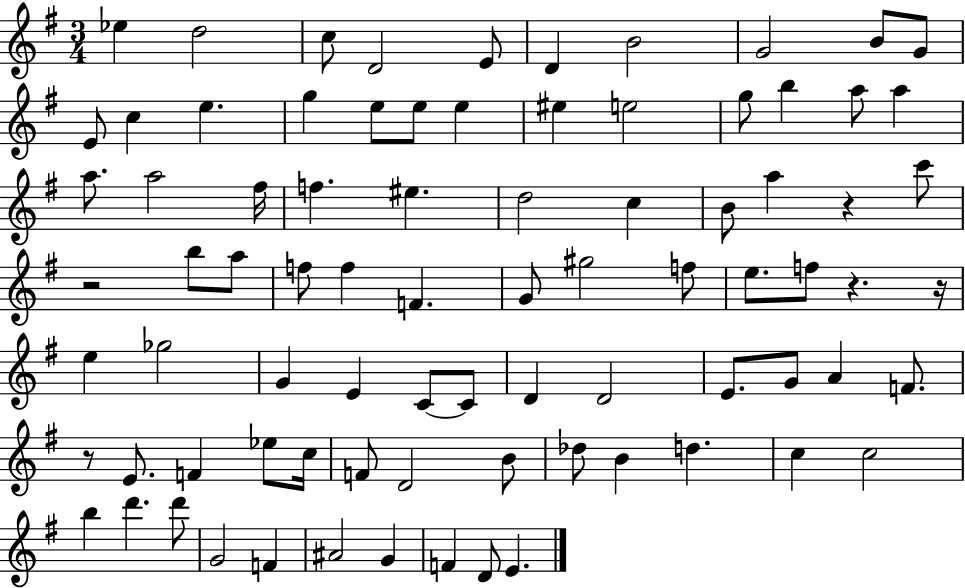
{
  \clef treble
  \numericTimeSignature
  \time 3/4
  \key g \major
  ees''4 d''2 | c''8 d'2 e'8 | d'4 b'2 | g'2 b'8 g'8 | \break e'8 c''4 e''4. | g''4 e''8 e''8 e''4 | eis''4 e''2 | g''8 b''4 a''8 a''4 | \break a''8. a''2 fis''16 | f''4. eis''4. | d''2 c''4 | b'8 a''4 r4 c'''8 | \break r2 b''8 a''8 | f''8 f''4 f'4. | g'8 gis''2 f''8 | e''8. f''8 r4. r16 | \break e''4 ges''2 | g'4 e'4 c'8~ c'8 | d'4 d'2 | e'8. g'8 a'4 f'8. | \break r8 e'8. f'4 ees''8 c''16 | f'8 d'2 b'8 | des''8 b'4 d''4. | c''4 c''2 | \break b''4 d'''4. d'''8 | g'2 f'4 | ais'2 g'4 | f'4 d'8 e'4. | \break \bar "|."
}